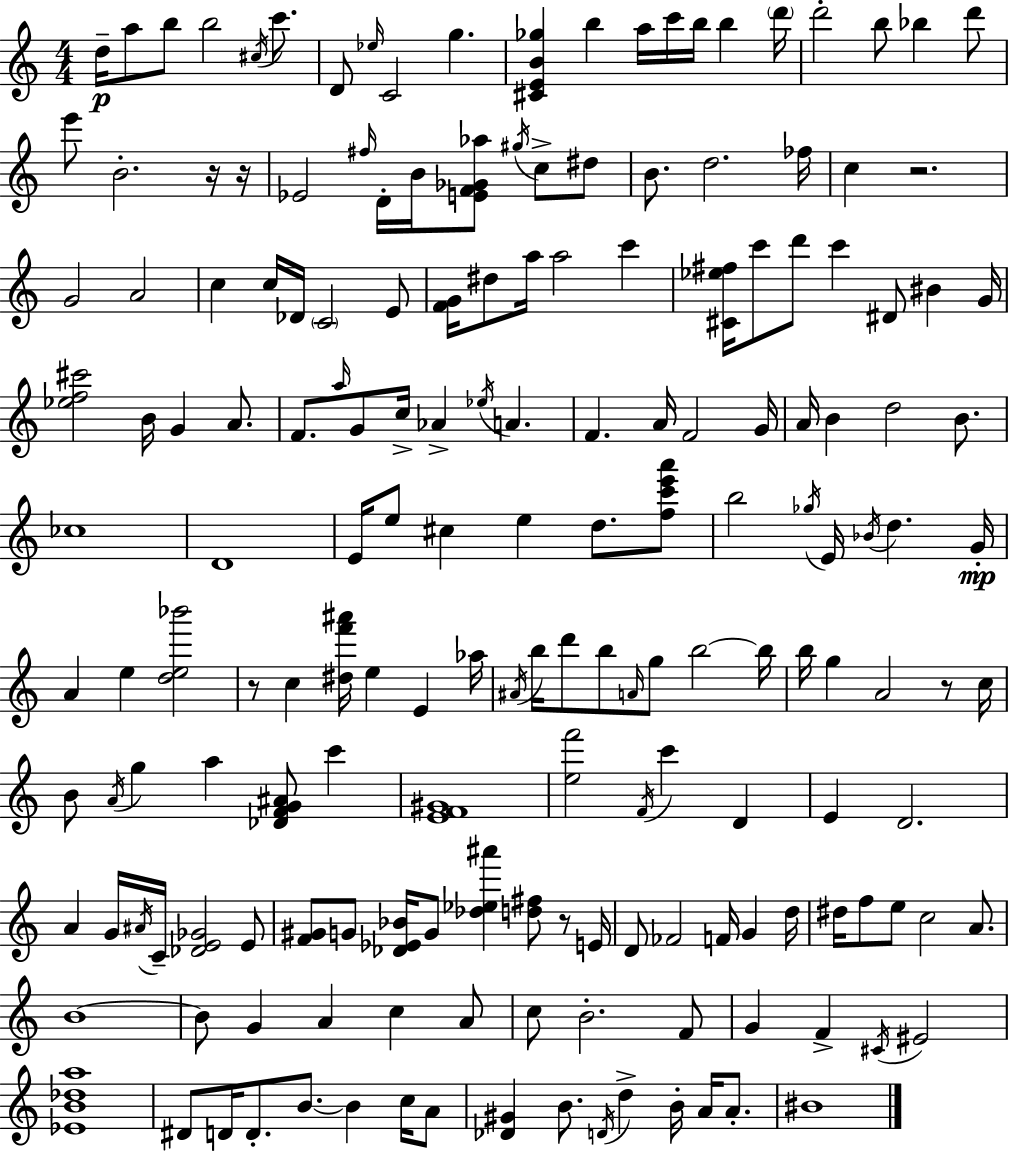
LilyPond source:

{
  \clef treble
  \numericTimeSignature
  \time 4/4
  \key c \major
  d''16--\p a''8 b''8 b''2 \acciaccatura { cis''16 } c'''8. | d'8 \grace { ees''16 } c'2 g''4. | <cis' e' b' ges''>4 b''4 a''16 c'''16 b''16 b''4 \parenthesize d'''16 | d'''2-. b''8 bes''4 d'''8 | \break e'''8 b'2.-. r16 r16 | ees'2 \grace { fis''16 } d'16-. b'16 <e' f' ges' aes''>8 \acciaccatura { gis''16 } c''8-> dis''8 | b'8. d''2. fes''16 | c''4 r2. | \break g'2 a'2 | c''4 c''16 des'16 \parenthesize c'2 e'8 | <f' g'>16 dis''8 a''16 a''2 c'''4 | <cis' ees'' fis''>16 c'''8 d'''8 c'''4 dis'8 bis'4 g'16 | \break <ees'' f'' cis'''>2 b'16 g'4 a'8. | f'8. \grace { a''16 } g'8 c''16-> aes'4-> \acciaccatura { ees''16 } a'4. | f'4. a'16 f'2 g'16 | a'16 b'4 d''2 b'8. | \break ces''1 | d'1 | e'16 e''8 cis''4 e''4 d''8. <f'' c''' e''' a'''>8 | b''2 \acciaccatura { ges''16 } e'16 \acciaccatura { bes'16 } d''4. g'16-.\mp | \break a'4 e''4 <d'' e'' bes'''>2 | r8 c''4 <dis'' f''' ais'''>16 e''4 e'4 aes''16 | \acciaccatura { ais'16 } b''16 d'''8 b''8 \grace { a'16 } g''8 b''2~ b''16 | b''16 g''4 a'2 r8 c''16 | \break b'8 \acciaccatura { a'16 } g''4 a''4 <des' f' g' ais'>8 c'''4 | <e' f' gis'>1 | <e'' f'''>2 \acciaccatura { f'16 } c'''4 d'4 | e'4 d'2. | \break a'4 g'16 \acciaccatura { ais'16 } c'16-- <des' e' ges'>2 e'8 | <f' gis'>8 g'8 <des' ees' bes'>16 g'8 <des'' ees'' ais'''>4 <d'' fis''>8 r8 e'16 | d'8 fes'2 f'16 g'4 d''16 | dis''16 f''8 e''8 c''2 a'8. | \break b'1~ | b'8 g'4 a'4 c''4 a'8 | c''8 b'2.-. f'8 | g'4 f'4-> \acciaccatura { cis'16 } eis'2 | \break <ees' b' des'' a''>1 | dis'8 d'16 d'8.-. b'8.~ b'4 c''16 a'8 | <des' gis'>4 b'8. \acciaccatura { d'16 } d''4-> b'16-. a'16 a'8.-. | bis'1 | \break \bar "|."
}